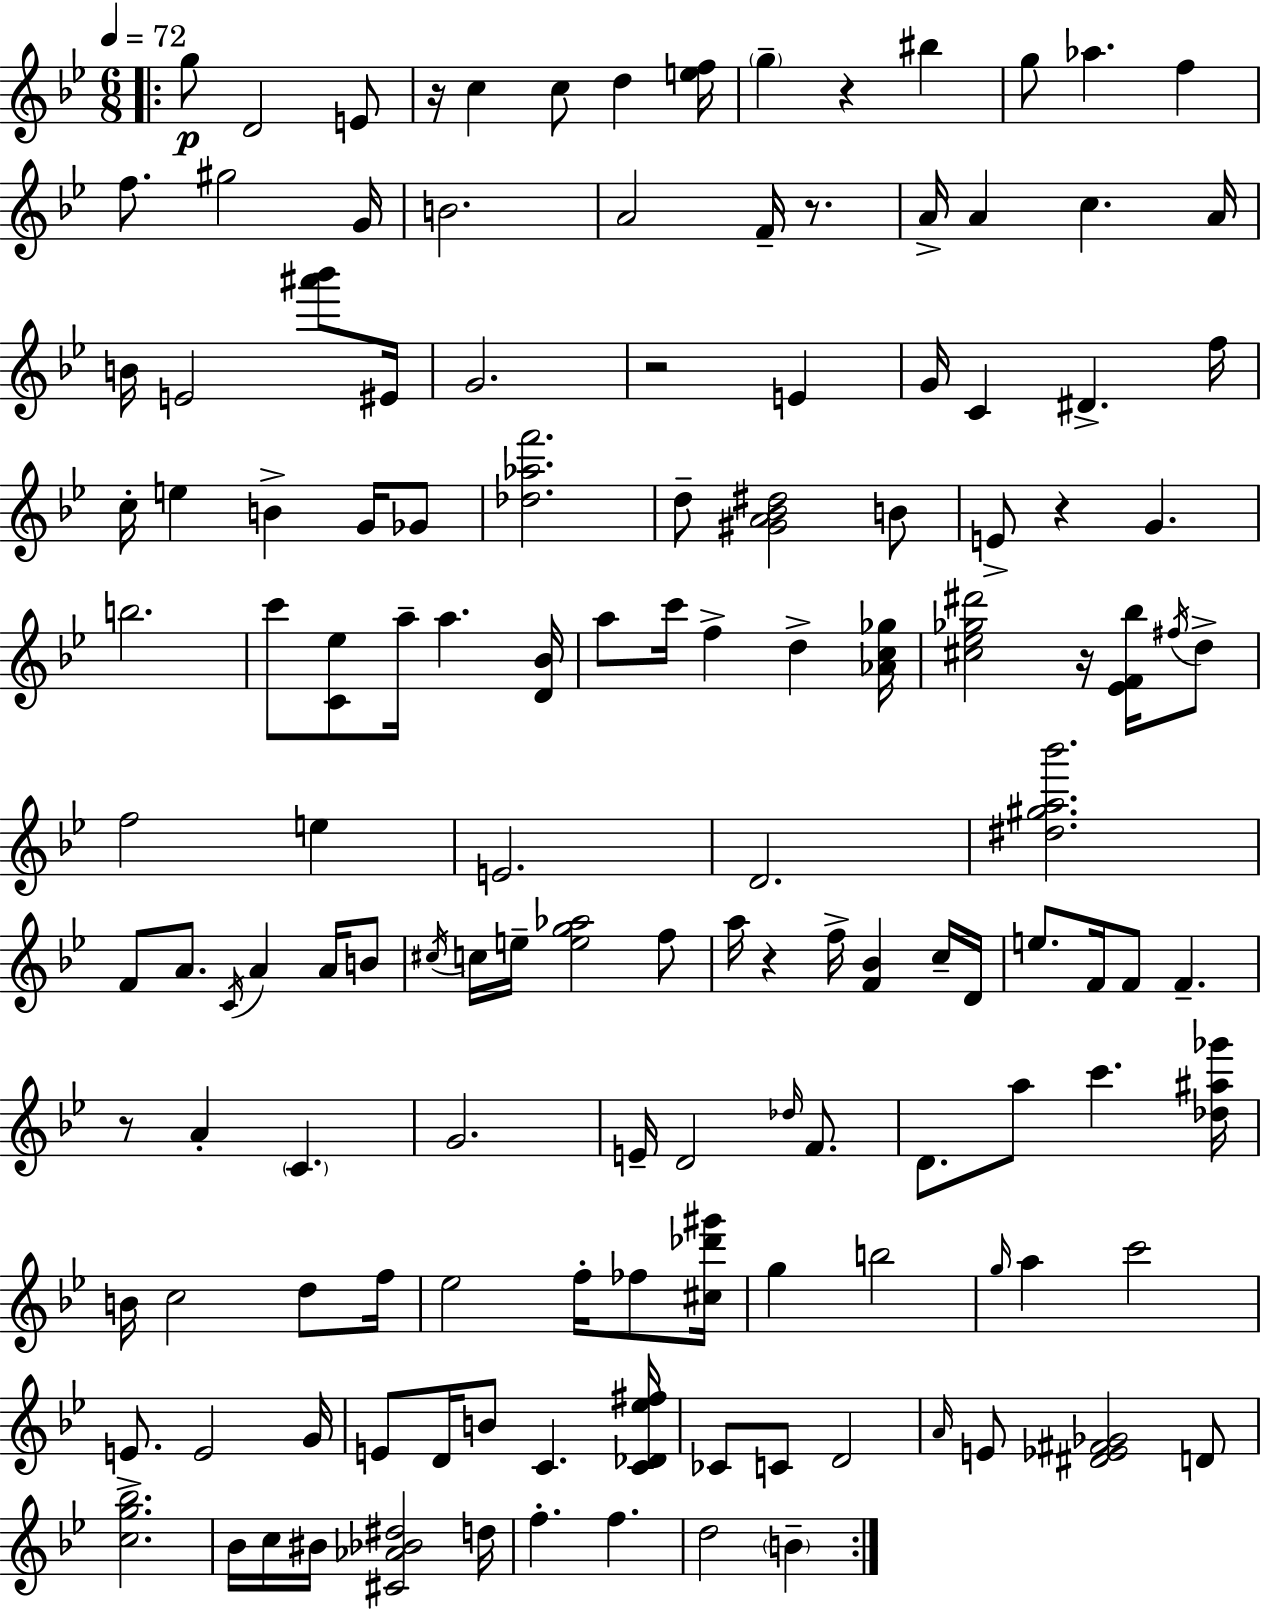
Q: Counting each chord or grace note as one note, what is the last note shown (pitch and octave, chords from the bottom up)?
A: B4